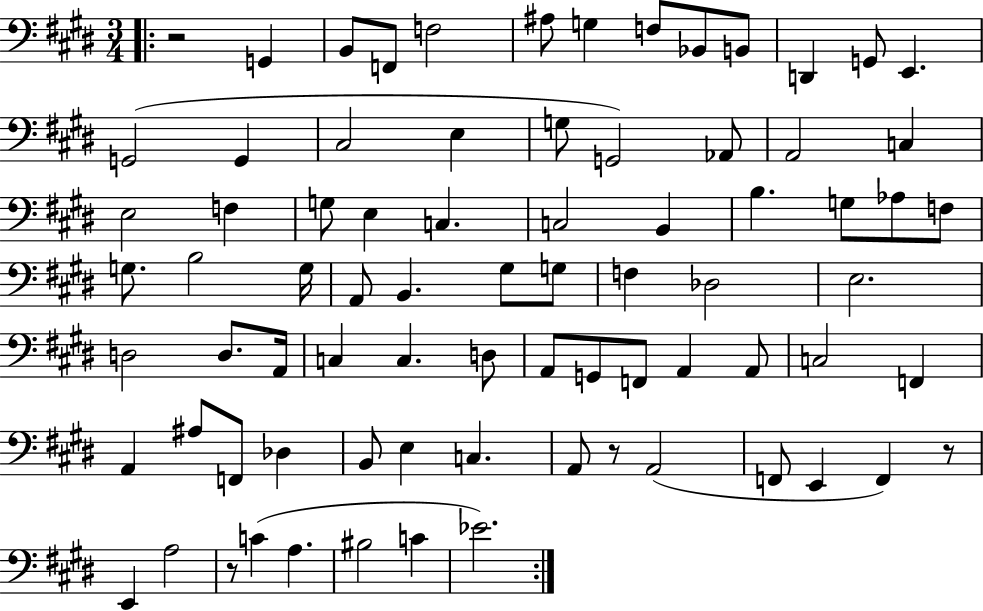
R/h G2/q B2/e F2/e F3/h A#3/e G3/q F3/e Bb2/e B2/e D2/q G2/e E2/q. G2/h G2/q C#3/h E3/q G3/e G2/h Ab2/e A2/h C3/q E3/h F3/q G3/e E3/q C3/q. C3/h B2/q B3/q. G3/e Ab3/e F3/e G3/e. B3/h G3/s A2/e B2/q. G#3/e G3/e F3/q Db3/h E3/h. D3/h D3/e. A2/s C3/q C3/q. D3/e A2/e G2/e F2/e A2/q A2/e C3/h F2/q A2/q A#3/e F2/e Db3/q B2/e E3/q C3/q. A2/e R/e A2/h F2/e E2/q F2/q R/e E2/q A3/h R/e C4/q A3/q. B#3/h C4/q Eb4/h.